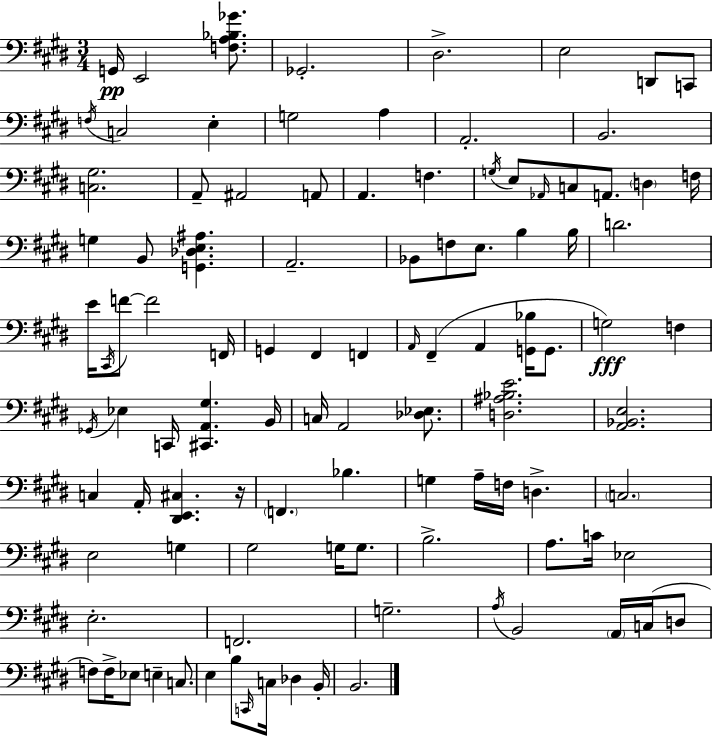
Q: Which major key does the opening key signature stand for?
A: E major